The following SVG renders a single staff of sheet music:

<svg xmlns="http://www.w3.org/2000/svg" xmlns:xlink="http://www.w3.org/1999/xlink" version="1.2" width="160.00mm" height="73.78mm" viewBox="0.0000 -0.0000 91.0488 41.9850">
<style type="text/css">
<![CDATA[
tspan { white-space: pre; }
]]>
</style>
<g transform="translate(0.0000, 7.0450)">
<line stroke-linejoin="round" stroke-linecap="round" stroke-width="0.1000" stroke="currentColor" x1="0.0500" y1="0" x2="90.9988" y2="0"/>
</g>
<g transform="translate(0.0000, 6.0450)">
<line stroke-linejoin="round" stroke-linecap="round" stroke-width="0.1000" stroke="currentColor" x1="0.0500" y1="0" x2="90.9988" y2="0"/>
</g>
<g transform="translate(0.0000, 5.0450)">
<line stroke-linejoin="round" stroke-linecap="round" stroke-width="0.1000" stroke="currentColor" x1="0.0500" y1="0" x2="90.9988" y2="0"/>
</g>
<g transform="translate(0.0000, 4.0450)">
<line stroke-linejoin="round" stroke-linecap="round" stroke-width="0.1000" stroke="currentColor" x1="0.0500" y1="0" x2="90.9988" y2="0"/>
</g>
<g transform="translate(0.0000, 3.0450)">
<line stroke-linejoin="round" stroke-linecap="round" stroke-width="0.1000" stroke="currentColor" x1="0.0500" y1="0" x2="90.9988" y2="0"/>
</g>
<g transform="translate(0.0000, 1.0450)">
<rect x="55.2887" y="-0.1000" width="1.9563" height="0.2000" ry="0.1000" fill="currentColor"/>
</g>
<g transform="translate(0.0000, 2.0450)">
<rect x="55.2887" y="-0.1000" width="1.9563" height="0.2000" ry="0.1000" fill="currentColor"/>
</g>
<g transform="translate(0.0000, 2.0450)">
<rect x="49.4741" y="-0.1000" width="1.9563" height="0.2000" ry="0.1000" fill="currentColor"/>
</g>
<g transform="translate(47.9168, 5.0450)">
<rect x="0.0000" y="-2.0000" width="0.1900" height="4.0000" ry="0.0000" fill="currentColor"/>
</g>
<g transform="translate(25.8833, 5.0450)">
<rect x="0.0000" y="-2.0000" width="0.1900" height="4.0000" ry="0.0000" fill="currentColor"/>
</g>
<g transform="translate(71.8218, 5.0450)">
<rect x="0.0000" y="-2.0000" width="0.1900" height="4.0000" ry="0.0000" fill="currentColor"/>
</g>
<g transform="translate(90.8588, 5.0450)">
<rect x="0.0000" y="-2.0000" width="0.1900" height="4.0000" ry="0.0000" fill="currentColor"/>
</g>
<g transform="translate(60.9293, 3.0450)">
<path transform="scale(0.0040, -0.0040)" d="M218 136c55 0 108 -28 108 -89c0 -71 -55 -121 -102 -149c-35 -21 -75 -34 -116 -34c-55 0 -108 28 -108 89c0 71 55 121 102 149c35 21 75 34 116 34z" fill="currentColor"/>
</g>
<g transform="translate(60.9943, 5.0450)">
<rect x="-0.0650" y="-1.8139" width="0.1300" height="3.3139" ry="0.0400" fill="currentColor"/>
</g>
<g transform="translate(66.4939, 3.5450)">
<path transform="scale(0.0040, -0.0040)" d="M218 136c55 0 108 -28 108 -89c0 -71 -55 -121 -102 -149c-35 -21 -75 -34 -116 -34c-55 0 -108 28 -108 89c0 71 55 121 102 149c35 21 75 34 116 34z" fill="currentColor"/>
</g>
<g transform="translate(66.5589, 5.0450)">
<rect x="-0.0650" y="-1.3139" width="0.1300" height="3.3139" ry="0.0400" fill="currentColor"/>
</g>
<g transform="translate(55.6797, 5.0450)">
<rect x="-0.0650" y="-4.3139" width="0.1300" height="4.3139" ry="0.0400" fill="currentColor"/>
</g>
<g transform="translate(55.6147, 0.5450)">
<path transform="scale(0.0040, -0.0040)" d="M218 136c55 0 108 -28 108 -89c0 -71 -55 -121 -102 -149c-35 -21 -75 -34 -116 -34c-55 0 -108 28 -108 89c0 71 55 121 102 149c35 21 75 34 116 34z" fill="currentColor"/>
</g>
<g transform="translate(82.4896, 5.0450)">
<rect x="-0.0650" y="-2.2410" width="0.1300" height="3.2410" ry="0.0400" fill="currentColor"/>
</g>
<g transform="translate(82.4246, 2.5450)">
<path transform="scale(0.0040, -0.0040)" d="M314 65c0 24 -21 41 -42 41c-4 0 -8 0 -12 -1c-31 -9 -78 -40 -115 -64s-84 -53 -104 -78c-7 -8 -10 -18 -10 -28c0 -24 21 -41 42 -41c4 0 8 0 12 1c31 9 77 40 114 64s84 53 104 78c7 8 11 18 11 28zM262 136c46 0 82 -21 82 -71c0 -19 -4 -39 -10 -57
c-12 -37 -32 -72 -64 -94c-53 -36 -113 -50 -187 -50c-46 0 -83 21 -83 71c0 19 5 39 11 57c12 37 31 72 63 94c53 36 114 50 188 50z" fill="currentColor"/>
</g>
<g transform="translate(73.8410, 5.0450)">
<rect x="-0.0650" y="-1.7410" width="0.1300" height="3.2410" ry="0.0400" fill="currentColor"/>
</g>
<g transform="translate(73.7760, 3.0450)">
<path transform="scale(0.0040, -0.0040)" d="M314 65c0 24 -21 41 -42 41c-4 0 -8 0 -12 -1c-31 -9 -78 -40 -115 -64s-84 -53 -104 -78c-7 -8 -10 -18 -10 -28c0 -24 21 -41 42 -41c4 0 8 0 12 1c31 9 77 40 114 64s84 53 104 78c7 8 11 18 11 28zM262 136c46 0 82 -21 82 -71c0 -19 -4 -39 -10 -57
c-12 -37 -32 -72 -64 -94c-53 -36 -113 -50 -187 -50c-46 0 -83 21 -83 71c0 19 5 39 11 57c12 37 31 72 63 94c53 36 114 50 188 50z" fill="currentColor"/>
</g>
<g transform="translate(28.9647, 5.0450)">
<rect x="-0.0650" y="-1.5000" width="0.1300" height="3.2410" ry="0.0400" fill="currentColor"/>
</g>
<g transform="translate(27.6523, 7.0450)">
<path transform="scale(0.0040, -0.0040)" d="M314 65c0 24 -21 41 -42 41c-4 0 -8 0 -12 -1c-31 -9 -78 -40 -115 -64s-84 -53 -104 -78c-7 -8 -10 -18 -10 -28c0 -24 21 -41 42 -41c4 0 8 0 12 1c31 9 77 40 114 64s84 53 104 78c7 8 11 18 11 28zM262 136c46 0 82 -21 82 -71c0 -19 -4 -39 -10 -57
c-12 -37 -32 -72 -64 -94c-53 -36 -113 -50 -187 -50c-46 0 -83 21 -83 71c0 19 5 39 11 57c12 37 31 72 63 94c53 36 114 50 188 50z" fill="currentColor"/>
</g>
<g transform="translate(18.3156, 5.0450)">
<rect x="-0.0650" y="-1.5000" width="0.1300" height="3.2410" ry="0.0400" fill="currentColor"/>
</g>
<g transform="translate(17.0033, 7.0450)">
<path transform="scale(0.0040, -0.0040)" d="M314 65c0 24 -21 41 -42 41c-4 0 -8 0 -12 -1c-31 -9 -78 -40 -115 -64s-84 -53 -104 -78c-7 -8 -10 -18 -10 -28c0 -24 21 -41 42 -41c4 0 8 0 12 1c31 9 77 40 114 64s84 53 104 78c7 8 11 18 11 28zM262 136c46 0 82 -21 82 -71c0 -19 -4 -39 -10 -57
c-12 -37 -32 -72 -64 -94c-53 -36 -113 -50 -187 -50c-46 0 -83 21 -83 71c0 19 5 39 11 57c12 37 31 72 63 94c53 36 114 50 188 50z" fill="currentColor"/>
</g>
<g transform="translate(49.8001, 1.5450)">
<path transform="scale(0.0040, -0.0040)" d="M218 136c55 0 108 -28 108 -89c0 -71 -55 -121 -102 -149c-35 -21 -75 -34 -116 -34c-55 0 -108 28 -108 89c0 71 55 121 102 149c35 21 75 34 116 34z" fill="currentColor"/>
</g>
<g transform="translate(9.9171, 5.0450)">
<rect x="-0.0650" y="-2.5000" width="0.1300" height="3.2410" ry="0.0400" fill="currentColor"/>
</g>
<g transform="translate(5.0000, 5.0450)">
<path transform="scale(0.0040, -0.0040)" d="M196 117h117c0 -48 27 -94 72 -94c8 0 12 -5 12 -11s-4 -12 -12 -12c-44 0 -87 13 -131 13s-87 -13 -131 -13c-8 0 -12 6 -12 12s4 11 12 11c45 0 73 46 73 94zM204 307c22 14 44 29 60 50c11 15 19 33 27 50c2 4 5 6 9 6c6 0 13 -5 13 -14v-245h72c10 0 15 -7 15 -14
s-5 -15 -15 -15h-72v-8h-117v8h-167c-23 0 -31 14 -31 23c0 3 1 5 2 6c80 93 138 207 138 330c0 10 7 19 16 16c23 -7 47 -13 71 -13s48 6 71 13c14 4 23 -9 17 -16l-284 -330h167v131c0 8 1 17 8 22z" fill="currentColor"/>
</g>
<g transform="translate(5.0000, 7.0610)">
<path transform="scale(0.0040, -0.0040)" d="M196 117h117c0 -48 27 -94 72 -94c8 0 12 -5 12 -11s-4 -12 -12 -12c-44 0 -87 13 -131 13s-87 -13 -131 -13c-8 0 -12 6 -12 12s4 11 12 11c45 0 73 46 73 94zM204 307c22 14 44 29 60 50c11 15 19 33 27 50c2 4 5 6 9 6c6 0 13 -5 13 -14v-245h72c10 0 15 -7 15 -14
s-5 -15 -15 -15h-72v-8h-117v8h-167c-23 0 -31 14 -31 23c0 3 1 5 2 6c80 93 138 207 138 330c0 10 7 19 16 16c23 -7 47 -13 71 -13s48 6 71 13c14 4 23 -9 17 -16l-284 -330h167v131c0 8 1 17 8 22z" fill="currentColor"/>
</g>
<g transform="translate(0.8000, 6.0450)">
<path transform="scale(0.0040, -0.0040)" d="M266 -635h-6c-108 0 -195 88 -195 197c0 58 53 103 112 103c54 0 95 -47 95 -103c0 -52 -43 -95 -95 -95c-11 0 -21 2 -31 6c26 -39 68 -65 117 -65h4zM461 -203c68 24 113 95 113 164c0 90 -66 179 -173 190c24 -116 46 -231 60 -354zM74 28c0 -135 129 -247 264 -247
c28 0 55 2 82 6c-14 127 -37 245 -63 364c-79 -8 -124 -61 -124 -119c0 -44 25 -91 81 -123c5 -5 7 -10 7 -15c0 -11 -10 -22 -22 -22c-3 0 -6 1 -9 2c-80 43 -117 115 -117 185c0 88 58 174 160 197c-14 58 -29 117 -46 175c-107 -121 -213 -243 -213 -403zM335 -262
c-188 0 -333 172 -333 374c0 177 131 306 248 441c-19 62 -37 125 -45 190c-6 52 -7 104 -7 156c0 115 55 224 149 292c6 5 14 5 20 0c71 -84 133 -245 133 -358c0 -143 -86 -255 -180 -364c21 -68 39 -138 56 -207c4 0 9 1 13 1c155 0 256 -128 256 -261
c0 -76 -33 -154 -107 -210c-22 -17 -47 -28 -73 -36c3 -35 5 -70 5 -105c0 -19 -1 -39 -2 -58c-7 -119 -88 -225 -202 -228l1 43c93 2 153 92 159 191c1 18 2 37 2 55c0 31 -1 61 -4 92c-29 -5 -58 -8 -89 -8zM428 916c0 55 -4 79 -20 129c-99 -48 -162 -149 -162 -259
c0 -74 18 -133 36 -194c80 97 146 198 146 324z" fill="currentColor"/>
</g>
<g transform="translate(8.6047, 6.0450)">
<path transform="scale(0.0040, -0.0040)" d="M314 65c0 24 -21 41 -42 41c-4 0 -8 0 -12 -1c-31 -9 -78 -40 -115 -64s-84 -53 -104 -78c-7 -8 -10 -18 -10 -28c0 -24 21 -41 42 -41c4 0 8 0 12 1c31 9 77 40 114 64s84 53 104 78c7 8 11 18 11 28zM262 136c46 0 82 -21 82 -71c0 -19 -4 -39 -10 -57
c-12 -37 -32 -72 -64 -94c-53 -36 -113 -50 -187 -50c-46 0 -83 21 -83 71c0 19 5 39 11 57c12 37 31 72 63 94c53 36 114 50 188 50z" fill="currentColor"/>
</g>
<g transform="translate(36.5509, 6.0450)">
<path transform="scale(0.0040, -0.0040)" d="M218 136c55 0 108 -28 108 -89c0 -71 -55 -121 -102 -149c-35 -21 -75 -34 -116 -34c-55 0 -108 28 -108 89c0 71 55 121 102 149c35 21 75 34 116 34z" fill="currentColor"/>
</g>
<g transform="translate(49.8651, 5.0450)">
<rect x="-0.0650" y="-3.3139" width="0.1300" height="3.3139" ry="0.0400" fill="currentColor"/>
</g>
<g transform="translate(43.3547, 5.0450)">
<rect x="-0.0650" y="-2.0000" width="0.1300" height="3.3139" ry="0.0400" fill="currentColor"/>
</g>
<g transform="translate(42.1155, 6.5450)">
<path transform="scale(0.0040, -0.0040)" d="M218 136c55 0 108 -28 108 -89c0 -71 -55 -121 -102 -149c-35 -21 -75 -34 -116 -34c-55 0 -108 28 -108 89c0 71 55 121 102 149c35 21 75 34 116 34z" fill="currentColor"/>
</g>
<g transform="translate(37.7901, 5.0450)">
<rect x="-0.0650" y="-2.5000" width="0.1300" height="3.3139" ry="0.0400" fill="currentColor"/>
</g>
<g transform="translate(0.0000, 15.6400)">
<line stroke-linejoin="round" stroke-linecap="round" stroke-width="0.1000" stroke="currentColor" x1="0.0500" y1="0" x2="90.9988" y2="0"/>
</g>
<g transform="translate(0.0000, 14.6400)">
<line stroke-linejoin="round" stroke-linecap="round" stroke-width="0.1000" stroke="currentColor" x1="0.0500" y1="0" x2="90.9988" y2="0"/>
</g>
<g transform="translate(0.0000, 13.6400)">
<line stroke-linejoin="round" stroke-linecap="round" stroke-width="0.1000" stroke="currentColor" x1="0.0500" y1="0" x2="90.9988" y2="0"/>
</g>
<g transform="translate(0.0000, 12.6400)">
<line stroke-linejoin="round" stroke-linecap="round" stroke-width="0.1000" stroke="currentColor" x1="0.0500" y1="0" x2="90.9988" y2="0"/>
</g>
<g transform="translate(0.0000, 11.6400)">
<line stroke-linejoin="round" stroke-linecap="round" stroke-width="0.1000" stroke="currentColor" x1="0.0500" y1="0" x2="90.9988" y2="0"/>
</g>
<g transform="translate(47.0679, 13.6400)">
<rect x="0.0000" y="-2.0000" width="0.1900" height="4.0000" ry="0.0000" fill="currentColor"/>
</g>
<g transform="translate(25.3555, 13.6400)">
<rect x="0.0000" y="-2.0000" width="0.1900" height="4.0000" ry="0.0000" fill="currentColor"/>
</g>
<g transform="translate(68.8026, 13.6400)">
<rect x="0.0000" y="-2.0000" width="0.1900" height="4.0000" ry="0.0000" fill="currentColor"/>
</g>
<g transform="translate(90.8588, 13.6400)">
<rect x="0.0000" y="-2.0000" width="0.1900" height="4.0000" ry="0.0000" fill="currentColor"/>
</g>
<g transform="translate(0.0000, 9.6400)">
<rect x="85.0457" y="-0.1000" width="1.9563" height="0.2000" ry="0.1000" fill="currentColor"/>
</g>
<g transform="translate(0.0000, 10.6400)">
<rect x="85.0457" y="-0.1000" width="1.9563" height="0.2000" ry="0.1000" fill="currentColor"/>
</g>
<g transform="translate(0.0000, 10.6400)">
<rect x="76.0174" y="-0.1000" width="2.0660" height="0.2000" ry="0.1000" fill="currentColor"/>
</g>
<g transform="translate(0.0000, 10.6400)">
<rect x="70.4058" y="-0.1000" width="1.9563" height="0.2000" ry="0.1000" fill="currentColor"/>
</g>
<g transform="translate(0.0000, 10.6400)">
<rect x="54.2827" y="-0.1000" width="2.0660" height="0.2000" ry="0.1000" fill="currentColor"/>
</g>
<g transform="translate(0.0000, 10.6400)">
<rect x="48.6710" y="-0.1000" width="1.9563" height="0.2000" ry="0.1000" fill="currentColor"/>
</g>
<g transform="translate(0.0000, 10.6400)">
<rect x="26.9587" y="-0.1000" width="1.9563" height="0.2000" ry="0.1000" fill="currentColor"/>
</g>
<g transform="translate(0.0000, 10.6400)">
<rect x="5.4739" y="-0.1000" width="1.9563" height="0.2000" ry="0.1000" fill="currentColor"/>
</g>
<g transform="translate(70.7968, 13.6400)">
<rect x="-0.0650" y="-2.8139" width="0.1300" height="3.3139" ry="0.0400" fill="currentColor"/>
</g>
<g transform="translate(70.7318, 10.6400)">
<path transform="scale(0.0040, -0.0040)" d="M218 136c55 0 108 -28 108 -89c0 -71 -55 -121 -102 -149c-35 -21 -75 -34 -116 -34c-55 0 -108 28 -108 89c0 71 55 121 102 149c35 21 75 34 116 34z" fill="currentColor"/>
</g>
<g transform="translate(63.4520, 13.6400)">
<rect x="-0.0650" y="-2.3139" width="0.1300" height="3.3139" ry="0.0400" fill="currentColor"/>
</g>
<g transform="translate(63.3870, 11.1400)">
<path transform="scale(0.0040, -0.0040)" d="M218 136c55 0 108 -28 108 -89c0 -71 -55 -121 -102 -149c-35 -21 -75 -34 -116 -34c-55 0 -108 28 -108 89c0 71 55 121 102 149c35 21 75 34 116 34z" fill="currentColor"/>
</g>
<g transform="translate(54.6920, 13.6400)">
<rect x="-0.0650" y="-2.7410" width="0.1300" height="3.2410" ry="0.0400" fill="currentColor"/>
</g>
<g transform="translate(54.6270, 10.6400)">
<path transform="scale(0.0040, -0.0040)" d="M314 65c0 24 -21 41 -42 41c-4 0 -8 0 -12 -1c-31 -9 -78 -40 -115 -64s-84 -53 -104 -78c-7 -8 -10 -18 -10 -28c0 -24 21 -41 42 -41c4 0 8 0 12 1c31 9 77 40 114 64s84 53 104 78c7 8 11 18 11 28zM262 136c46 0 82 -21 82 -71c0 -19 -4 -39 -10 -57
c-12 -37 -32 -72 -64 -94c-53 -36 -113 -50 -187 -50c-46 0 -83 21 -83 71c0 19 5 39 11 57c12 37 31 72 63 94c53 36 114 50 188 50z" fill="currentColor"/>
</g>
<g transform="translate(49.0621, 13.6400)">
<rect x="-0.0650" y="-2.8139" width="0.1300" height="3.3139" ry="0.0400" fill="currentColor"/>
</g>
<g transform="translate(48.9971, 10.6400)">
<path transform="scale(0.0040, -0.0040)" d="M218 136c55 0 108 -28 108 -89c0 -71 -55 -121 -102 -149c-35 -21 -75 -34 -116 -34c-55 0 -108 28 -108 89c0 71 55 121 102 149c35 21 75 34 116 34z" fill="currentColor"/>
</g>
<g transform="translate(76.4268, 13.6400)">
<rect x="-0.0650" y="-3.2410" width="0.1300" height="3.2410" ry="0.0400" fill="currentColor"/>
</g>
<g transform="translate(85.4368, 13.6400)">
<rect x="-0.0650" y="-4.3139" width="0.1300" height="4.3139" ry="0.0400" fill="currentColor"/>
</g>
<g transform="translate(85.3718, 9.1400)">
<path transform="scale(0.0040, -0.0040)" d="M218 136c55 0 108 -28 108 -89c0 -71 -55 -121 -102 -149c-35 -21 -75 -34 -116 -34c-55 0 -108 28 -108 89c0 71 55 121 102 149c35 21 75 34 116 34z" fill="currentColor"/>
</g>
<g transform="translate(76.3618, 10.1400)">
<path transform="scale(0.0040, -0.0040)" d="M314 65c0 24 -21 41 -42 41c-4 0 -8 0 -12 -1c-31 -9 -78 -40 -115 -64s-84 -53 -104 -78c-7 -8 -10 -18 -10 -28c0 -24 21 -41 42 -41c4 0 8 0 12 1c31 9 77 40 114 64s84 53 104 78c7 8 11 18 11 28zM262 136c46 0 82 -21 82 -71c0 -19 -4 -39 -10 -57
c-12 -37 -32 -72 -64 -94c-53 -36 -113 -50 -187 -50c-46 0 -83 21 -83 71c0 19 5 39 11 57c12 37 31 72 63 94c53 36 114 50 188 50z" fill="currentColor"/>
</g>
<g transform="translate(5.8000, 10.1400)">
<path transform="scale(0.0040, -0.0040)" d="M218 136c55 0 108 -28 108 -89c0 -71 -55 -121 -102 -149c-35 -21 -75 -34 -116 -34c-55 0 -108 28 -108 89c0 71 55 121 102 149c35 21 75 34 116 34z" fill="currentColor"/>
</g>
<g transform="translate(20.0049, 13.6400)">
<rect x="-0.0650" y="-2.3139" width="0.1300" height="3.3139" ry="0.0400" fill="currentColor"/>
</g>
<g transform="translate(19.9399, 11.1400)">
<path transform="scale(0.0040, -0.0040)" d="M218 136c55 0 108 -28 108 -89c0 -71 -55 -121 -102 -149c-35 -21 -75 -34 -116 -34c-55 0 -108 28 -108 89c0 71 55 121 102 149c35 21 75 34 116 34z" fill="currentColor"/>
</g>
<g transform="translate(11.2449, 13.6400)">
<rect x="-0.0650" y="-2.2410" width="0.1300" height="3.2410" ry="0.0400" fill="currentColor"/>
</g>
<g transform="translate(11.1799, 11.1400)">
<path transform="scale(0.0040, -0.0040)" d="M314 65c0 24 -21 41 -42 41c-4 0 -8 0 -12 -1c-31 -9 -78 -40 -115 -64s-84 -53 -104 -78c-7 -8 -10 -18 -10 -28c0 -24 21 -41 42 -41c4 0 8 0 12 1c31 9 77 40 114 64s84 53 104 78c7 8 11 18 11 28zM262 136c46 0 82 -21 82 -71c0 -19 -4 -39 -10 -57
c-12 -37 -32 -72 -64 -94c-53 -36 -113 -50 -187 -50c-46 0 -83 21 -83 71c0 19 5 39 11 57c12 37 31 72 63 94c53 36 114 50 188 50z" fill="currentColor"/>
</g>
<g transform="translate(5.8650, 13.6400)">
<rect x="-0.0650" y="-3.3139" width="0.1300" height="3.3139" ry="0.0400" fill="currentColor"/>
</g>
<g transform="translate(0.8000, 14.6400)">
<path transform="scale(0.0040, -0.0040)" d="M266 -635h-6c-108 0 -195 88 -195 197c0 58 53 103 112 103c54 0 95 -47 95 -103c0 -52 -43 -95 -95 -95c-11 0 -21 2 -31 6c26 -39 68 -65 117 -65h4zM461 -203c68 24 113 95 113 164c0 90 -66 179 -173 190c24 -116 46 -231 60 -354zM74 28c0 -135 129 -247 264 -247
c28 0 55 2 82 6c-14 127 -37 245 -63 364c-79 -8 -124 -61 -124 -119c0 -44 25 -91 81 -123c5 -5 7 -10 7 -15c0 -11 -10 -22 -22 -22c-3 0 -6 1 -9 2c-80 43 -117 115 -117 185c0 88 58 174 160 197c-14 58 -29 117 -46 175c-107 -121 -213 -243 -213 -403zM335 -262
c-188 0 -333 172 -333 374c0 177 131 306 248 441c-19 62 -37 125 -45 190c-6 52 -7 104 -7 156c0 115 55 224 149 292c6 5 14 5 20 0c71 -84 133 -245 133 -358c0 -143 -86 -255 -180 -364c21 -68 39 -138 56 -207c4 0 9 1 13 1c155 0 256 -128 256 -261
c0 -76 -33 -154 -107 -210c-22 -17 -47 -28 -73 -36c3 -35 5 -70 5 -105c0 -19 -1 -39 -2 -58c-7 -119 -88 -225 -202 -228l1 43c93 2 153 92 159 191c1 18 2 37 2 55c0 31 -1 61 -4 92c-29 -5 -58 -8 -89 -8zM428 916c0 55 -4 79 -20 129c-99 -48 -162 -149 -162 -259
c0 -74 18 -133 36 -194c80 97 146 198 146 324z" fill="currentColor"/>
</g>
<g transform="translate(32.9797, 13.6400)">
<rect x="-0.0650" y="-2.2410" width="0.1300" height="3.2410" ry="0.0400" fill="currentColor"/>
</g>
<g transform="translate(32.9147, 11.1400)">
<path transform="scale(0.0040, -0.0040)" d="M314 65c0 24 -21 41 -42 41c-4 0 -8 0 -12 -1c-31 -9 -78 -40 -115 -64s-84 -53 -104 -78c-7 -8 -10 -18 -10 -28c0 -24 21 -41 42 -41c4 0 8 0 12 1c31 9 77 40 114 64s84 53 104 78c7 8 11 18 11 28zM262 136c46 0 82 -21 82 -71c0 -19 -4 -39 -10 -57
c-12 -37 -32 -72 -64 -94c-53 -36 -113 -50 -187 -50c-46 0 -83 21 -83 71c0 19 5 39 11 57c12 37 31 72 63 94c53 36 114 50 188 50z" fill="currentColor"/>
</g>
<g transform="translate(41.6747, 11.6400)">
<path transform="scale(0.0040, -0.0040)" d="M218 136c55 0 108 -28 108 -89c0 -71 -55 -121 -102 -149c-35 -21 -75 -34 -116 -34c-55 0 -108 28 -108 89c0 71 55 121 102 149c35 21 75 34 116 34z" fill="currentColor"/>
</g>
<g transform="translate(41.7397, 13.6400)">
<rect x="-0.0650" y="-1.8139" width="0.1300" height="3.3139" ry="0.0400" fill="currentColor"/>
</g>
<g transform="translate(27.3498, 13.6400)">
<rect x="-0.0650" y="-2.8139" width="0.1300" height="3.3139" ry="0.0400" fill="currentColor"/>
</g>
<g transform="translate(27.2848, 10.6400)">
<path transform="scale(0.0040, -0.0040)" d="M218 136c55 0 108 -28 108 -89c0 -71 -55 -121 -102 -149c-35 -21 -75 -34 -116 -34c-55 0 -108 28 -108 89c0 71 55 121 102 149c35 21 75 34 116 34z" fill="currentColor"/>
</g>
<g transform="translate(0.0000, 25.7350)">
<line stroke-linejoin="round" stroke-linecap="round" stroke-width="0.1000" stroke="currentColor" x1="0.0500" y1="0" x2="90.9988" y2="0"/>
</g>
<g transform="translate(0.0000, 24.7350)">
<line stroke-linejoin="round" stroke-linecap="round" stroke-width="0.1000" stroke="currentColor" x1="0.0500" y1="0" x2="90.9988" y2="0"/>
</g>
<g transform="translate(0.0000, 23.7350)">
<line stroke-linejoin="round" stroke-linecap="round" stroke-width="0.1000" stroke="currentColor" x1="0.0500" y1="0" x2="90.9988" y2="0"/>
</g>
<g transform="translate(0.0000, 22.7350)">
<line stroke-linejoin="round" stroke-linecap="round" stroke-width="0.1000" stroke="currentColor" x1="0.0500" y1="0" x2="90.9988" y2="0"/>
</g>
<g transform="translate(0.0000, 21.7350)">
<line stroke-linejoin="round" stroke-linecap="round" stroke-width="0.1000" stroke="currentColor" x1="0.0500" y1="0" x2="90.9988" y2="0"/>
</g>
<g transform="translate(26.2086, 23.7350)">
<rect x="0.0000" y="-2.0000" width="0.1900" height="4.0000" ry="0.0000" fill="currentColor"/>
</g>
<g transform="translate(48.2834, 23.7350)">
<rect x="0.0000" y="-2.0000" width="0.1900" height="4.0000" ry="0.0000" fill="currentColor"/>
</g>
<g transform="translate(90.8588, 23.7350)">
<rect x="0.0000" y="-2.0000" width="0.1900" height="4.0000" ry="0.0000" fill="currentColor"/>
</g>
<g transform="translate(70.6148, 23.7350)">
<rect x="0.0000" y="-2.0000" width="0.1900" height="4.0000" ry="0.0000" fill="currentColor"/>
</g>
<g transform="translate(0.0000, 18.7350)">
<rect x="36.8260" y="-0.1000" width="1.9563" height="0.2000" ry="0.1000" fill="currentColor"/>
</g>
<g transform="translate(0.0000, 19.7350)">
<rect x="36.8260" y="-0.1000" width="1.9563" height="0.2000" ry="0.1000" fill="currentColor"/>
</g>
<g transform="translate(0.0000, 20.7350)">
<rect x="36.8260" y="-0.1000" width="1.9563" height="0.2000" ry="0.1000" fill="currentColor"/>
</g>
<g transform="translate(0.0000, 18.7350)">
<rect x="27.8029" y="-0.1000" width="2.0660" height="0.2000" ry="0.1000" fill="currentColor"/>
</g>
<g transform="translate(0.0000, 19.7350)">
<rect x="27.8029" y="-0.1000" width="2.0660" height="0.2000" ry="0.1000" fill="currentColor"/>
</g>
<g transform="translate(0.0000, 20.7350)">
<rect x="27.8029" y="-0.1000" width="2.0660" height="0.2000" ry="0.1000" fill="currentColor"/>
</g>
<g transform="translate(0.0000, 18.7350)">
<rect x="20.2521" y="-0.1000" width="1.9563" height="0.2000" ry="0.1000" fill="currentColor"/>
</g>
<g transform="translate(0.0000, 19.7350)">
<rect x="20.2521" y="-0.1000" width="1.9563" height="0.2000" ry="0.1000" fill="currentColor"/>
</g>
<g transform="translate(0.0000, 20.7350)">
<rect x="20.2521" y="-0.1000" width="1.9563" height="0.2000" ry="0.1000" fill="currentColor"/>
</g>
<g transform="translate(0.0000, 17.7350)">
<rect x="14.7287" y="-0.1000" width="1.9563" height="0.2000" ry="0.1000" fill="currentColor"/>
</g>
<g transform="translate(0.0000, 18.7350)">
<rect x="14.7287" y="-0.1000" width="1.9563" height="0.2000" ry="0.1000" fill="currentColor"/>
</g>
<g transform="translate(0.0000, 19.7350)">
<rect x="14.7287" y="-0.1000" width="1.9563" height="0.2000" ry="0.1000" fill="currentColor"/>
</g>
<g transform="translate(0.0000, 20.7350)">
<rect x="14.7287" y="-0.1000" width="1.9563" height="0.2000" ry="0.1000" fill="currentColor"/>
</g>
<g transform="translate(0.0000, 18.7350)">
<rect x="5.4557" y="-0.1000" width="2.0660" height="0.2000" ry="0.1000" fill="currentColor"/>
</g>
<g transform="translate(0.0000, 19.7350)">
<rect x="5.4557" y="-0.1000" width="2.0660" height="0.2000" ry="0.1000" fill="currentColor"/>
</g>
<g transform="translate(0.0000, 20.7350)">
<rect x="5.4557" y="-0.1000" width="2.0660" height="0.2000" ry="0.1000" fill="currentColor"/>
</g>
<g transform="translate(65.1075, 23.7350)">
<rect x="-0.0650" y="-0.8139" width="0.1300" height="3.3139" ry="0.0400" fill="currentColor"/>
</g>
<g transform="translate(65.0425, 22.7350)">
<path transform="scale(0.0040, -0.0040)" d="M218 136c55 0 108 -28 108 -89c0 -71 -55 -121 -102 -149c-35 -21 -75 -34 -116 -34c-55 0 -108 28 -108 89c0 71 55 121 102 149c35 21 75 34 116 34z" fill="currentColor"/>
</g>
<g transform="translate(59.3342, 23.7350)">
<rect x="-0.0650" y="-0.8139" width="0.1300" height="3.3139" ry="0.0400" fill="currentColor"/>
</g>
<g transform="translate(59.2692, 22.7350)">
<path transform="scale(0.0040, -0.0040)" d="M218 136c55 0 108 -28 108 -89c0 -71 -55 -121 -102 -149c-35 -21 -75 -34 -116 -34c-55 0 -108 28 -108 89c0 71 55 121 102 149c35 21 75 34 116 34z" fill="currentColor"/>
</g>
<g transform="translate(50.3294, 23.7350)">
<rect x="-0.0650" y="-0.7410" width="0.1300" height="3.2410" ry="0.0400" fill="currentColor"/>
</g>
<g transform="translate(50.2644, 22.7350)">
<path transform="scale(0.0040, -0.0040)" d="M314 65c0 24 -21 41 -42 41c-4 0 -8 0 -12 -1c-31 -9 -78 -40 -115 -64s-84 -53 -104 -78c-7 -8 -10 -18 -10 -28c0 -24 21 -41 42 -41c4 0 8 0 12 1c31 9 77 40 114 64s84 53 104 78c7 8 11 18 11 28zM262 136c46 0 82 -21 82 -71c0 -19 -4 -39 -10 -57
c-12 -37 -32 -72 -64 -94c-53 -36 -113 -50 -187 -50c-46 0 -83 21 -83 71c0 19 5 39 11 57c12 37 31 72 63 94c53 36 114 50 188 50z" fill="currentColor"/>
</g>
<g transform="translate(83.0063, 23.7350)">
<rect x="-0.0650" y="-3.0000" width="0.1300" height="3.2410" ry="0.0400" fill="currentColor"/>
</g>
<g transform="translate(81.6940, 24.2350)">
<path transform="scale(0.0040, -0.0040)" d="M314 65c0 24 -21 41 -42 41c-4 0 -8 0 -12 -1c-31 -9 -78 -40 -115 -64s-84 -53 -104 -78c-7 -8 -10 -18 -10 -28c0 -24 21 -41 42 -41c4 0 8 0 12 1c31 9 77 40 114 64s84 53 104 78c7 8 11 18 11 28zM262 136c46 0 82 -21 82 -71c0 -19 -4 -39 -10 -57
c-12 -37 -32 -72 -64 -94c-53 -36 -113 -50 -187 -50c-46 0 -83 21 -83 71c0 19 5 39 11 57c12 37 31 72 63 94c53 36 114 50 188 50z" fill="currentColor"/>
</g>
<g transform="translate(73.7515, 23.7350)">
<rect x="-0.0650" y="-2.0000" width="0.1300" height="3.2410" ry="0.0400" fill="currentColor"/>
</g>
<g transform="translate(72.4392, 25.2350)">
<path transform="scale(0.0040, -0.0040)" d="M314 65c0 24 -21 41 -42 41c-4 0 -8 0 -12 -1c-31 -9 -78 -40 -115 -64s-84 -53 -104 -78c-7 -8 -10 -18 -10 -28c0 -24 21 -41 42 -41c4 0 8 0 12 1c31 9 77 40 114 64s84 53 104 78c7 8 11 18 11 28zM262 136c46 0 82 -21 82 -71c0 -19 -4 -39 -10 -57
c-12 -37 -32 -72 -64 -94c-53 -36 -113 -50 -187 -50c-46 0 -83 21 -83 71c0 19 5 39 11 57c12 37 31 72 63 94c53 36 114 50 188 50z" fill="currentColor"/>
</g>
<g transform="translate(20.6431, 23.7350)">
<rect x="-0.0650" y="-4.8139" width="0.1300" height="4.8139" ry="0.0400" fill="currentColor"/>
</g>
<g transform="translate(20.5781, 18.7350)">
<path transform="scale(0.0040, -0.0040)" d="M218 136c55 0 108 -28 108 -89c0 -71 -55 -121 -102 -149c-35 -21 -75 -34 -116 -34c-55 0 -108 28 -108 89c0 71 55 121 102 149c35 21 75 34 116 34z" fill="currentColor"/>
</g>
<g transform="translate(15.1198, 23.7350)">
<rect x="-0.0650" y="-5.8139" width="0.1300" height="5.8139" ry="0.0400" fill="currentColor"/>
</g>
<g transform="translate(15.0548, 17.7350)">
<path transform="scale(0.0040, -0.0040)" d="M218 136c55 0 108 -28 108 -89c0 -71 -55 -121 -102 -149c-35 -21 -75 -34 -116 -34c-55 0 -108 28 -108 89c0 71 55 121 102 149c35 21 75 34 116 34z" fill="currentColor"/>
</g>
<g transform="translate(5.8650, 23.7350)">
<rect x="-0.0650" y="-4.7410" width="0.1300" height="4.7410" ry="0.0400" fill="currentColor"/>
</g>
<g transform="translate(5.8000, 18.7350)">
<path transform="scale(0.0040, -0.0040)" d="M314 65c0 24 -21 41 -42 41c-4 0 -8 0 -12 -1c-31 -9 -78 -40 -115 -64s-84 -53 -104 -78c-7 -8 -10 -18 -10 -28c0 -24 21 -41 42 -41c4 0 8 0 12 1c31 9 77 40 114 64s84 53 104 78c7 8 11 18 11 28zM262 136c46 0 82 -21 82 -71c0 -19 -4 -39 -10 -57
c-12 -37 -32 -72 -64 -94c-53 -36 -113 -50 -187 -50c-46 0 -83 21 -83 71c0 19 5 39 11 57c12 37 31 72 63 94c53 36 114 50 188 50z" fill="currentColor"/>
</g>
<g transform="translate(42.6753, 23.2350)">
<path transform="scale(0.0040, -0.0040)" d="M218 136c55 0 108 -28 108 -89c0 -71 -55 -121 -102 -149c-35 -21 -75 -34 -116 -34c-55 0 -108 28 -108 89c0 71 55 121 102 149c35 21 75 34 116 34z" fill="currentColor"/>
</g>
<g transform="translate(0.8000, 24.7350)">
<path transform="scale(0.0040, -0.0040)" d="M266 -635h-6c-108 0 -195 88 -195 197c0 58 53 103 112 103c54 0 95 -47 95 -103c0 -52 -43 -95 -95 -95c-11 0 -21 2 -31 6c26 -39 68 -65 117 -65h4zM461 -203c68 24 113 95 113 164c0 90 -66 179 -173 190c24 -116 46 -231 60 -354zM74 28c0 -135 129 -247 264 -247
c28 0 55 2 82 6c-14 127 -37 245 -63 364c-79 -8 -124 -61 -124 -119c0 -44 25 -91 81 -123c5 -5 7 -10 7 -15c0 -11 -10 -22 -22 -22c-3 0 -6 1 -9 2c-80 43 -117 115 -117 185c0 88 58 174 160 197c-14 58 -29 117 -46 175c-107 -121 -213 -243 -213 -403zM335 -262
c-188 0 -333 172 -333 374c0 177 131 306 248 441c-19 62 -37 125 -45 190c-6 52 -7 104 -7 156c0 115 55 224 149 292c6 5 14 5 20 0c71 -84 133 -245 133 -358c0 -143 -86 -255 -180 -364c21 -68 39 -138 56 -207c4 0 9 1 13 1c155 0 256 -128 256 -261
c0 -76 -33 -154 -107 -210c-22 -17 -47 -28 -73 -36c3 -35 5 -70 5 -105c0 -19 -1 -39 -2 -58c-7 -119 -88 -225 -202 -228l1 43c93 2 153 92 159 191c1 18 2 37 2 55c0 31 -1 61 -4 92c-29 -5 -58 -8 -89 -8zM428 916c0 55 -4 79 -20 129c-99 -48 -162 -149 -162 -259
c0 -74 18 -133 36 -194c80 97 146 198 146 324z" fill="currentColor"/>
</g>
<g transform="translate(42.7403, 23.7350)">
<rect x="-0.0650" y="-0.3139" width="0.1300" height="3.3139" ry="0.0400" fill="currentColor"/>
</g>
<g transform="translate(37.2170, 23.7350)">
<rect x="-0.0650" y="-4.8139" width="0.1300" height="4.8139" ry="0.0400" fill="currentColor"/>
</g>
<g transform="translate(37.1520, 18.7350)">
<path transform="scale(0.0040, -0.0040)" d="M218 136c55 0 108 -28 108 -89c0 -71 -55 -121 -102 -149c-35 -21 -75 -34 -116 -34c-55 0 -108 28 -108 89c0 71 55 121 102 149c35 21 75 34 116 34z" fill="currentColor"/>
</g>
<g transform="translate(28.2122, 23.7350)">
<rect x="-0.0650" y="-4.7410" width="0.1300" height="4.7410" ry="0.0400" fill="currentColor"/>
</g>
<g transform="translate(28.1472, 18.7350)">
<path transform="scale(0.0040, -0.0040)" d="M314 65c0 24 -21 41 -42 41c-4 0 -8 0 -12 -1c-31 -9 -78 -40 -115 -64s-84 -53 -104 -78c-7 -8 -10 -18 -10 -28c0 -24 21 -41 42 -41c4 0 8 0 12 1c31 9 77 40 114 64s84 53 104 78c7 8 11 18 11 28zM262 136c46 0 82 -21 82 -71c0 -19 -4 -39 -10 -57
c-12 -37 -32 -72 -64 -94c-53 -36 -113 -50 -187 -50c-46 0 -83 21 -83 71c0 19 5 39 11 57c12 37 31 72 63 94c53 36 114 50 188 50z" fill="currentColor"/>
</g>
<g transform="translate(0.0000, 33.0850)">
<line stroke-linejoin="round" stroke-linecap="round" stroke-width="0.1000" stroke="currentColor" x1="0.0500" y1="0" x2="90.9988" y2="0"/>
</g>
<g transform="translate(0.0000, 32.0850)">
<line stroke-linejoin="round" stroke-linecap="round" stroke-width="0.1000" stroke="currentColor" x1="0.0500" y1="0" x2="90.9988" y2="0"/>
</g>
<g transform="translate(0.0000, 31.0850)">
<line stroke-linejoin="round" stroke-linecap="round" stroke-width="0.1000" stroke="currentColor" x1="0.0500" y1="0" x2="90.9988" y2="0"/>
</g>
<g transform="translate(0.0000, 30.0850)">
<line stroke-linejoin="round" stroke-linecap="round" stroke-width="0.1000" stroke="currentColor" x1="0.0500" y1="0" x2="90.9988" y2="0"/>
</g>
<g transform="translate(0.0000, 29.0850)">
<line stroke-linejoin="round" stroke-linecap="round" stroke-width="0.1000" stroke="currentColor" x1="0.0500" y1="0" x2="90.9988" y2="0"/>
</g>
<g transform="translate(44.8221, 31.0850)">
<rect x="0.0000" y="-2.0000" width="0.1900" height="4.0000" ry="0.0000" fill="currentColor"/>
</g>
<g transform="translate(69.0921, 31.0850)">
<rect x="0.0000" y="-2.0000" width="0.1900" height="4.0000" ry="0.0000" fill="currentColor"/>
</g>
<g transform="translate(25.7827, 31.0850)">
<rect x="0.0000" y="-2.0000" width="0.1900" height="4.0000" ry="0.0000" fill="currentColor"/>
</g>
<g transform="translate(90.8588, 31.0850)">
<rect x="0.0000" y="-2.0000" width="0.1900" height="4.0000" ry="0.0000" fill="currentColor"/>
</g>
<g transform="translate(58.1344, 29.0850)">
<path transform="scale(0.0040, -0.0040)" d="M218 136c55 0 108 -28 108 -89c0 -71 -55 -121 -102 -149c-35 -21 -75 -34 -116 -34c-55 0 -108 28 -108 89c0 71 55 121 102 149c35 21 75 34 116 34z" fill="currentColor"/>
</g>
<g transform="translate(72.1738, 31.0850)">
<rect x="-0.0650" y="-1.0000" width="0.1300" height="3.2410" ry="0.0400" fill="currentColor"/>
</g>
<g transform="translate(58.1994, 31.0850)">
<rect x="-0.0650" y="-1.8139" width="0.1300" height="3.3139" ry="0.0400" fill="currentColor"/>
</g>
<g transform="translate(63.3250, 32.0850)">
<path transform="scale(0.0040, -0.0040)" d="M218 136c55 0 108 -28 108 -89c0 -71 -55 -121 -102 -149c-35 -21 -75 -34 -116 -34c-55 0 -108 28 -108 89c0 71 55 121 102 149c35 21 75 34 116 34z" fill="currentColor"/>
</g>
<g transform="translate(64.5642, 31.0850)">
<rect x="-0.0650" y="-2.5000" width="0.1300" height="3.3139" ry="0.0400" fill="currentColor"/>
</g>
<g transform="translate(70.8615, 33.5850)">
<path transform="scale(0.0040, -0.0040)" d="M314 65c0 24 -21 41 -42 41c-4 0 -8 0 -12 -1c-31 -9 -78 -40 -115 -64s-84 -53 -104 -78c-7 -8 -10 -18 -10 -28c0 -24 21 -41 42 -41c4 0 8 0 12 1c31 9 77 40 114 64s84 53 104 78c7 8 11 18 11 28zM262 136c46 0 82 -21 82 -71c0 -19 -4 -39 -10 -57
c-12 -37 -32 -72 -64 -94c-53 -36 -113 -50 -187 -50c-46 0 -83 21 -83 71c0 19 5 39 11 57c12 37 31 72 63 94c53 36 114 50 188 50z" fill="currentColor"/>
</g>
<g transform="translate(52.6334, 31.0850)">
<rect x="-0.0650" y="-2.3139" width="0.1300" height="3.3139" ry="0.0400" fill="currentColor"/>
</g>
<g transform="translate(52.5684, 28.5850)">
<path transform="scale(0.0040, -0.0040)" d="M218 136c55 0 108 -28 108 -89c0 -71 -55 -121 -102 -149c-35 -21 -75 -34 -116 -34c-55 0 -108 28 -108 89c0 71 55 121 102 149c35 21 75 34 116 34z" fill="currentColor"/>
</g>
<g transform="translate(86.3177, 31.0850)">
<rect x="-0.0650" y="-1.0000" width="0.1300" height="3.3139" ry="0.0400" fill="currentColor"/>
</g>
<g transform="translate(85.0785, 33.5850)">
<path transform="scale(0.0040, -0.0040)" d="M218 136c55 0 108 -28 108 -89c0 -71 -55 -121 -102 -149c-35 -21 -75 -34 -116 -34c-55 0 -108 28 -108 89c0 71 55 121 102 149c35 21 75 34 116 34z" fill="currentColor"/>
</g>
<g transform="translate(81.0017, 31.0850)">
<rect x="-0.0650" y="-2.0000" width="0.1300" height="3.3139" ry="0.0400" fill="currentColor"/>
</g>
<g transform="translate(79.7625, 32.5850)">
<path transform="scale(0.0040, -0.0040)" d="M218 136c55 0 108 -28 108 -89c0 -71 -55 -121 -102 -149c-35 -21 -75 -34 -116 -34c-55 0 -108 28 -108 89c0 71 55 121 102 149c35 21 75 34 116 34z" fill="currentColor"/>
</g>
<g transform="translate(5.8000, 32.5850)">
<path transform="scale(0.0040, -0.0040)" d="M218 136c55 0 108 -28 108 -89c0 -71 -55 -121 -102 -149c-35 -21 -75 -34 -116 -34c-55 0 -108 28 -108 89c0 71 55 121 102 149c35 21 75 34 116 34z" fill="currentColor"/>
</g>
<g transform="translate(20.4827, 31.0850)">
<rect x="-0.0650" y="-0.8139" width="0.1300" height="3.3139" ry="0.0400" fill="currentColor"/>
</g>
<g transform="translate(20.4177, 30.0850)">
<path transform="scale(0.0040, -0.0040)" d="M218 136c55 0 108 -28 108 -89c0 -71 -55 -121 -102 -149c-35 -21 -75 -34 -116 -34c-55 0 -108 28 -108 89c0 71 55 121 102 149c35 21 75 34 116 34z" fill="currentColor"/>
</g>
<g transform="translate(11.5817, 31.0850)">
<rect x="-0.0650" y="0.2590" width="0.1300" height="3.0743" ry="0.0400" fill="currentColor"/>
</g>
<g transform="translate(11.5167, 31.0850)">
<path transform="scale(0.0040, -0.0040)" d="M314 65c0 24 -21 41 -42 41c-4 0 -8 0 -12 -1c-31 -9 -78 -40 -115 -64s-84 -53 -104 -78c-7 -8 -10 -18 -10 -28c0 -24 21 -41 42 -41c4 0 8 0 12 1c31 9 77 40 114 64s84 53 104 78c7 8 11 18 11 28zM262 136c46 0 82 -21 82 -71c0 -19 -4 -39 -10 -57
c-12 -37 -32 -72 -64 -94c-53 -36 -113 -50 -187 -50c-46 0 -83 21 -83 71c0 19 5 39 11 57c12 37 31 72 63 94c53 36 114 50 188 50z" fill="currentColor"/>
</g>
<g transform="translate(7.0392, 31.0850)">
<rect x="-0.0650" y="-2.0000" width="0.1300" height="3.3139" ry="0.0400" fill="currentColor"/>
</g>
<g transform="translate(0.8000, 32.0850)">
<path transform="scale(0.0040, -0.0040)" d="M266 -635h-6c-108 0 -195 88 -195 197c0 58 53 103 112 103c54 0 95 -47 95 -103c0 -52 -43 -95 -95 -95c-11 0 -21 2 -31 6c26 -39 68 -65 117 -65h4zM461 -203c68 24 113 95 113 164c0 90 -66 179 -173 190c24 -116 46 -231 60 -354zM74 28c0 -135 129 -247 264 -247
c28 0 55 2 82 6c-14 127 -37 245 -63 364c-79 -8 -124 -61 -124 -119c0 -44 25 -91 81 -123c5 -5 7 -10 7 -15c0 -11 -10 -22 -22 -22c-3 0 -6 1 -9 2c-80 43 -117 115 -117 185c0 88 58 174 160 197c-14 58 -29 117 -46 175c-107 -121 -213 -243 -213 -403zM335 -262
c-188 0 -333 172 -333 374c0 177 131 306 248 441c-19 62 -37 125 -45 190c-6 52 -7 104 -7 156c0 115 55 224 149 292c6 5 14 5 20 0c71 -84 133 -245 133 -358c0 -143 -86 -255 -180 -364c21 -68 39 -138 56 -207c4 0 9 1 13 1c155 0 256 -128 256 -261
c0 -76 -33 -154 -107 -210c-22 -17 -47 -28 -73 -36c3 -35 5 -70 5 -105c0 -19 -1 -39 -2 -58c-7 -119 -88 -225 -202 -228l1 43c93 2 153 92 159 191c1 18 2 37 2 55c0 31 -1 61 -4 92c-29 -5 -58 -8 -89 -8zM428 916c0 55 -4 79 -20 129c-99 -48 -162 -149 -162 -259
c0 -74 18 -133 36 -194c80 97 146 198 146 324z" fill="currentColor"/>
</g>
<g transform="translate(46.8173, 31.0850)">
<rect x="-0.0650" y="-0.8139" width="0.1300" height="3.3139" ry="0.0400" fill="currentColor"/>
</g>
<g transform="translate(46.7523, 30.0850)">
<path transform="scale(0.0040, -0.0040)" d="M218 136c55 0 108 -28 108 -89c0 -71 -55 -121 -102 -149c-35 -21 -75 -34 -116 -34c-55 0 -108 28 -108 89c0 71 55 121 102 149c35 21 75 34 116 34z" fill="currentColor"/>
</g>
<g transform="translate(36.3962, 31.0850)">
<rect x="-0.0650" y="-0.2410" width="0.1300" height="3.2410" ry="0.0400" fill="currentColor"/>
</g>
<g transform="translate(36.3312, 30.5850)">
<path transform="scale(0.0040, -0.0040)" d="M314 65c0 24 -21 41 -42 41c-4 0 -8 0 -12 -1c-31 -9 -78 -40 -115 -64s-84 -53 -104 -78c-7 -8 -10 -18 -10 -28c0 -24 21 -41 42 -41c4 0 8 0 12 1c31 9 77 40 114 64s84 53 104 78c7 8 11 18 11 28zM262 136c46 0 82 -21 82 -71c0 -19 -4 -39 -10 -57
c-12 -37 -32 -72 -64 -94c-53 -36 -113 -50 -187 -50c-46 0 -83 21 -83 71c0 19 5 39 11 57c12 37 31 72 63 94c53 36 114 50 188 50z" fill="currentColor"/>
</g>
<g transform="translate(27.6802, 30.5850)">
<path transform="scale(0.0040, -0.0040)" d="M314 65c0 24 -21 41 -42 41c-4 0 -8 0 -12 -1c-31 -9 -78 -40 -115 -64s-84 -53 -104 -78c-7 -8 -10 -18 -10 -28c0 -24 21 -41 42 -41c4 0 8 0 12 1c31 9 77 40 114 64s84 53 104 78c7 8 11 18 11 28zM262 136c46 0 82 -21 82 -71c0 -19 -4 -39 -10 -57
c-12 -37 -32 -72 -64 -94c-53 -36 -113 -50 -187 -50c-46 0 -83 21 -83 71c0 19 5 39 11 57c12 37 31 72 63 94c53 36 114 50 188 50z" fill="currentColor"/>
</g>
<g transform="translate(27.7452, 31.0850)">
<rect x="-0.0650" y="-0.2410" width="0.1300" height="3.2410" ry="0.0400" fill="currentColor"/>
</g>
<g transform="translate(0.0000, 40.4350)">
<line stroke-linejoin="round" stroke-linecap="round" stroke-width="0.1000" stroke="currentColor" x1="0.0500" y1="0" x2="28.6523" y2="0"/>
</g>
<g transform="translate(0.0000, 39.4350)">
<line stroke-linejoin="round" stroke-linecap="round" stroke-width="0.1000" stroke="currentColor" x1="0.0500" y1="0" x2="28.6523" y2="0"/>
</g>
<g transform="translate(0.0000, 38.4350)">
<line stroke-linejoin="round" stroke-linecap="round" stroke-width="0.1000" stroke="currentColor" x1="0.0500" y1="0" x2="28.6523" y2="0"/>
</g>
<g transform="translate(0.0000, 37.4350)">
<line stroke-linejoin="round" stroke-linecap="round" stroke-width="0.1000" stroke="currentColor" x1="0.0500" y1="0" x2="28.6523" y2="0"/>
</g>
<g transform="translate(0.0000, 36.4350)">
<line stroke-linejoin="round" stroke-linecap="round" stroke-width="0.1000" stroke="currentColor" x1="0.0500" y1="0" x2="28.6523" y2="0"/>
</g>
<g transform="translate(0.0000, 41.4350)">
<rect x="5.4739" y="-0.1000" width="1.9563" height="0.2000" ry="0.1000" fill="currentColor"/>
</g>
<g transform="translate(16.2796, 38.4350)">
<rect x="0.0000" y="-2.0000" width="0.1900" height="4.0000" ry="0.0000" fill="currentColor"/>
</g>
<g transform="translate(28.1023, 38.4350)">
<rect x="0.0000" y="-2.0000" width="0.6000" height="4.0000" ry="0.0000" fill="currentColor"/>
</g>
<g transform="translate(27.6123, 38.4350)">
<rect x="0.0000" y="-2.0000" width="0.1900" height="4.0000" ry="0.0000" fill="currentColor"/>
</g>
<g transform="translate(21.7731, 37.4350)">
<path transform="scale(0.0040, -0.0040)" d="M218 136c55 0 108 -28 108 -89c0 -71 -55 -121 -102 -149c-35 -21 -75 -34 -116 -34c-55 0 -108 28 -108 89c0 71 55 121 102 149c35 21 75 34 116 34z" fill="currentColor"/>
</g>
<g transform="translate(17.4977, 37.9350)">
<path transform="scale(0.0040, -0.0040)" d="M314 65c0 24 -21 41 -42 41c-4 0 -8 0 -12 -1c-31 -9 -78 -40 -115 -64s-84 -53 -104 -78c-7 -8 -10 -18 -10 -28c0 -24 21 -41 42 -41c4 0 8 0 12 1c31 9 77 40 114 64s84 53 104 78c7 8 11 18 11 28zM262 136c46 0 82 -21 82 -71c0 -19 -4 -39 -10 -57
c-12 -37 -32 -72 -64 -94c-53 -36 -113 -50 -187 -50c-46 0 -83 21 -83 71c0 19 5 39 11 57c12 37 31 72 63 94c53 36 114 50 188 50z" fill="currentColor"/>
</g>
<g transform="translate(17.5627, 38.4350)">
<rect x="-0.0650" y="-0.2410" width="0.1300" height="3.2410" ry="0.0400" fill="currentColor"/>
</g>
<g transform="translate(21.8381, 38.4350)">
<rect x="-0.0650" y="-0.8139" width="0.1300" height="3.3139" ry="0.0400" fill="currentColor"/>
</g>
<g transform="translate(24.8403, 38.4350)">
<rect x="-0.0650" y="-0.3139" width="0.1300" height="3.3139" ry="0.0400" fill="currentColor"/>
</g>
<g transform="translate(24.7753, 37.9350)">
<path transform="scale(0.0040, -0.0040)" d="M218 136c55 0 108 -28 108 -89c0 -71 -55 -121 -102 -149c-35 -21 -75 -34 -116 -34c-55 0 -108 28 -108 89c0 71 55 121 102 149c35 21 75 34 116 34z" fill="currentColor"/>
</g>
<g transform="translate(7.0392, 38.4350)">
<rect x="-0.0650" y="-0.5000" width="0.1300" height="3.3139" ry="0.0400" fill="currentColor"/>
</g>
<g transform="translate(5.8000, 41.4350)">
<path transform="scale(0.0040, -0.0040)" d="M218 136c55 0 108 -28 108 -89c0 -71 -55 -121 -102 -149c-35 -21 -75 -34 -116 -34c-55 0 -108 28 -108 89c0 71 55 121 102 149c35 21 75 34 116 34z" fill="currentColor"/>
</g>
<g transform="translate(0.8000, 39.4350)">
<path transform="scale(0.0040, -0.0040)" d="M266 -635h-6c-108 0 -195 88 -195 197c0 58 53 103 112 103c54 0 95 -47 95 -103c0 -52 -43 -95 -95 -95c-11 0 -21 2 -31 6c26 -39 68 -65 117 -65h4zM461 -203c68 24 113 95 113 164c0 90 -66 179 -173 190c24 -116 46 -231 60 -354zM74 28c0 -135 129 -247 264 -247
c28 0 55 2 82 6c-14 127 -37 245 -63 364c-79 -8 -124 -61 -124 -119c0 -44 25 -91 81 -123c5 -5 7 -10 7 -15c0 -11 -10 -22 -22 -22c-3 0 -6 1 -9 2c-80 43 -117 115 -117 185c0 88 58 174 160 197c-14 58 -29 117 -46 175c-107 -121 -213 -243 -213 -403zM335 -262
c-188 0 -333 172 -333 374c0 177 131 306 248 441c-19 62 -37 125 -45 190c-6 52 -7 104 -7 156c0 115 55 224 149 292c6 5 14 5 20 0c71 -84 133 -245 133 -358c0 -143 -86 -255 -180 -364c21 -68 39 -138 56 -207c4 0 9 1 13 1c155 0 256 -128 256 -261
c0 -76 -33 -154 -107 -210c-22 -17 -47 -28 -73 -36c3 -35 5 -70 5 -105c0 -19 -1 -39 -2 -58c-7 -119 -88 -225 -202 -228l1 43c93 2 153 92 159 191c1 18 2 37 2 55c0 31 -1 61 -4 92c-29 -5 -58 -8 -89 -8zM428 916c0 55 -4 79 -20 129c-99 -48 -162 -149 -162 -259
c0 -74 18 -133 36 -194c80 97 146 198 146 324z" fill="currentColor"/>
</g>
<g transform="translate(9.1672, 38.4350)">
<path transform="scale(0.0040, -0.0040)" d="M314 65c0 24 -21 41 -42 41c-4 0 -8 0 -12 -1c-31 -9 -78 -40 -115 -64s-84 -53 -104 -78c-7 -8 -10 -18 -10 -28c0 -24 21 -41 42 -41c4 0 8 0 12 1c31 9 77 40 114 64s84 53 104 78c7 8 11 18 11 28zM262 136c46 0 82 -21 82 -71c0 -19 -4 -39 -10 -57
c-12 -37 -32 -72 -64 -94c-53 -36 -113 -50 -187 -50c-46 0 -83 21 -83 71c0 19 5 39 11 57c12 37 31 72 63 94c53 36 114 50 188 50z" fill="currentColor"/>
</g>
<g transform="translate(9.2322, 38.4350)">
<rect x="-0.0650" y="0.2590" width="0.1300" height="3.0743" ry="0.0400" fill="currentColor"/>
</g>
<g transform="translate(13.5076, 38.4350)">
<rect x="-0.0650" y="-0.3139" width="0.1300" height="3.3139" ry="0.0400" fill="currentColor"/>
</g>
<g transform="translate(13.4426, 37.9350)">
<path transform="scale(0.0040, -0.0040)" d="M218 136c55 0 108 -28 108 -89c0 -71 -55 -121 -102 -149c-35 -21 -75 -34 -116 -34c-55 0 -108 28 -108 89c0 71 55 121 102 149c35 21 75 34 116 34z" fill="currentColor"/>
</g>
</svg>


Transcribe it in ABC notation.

X:1
T:
M:4/4
L:1/8
K:C
G4 E4 | E4 G2 F2 | b2 d'2 f2 e2 | f4 g4 |
b2 g4 g2 | a2 g4 f2 | a2 a4 g2 | a2 b4 d'2 |
e'4 g'2 e'2 | e'4 e'2 c2 | d4 d2 d2 | F4 A4 |
F2 B4 d2 | c4 c4 | d2 g2 f2 G2 | D4 F2 D2 |
C2 B4 c2 | c4 d2 c2 |]